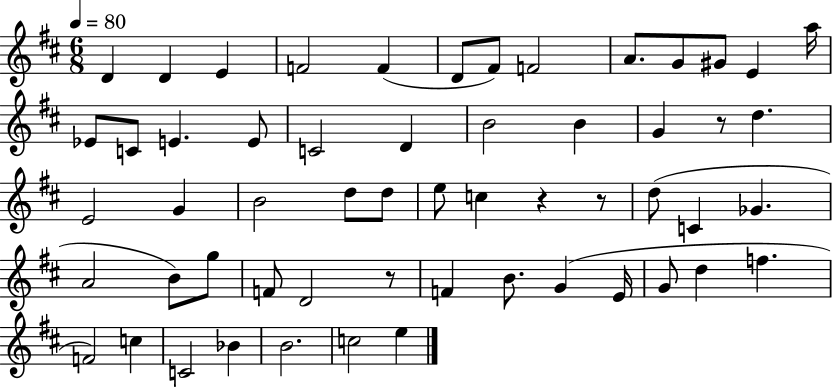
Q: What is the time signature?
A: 6/8